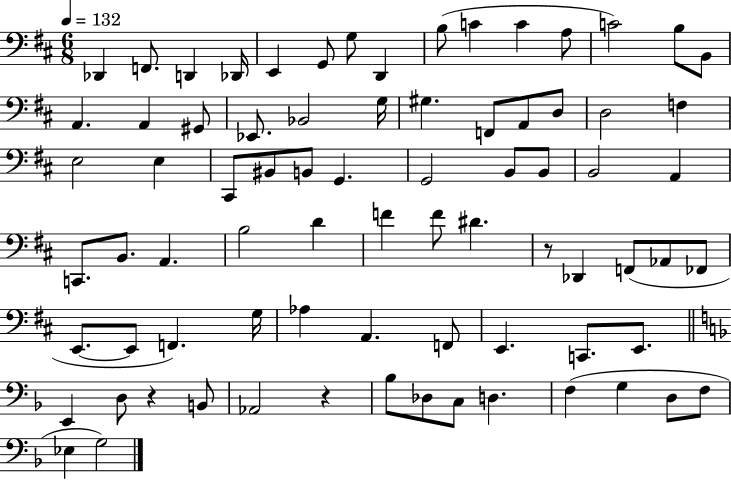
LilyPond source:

{
  \clef bass
  \numericTimeSignature
  \time 6/8
  \key d \major
  \tempo 4 = 132
  des,4 f,8. d,4 des,16 | e,4 g,8 g8 d,4 | b8( c'4 c'4 a8 | c'2) b8 b,8 | \break a,4. a,4 gis,8 | ees,8. bes,2 g16 | gis4. f,8 a,8 d8 | d2 f4 | \break e2 e4 | cis,8 bis,8 b,8 g,4. | g,2 b,8 b,8 | b,2 a,4 | \break c,8. b,8. a,4. | b2 d'4 | f'4 f'8 dis'4. | r8 des,4 f,8( aes,8 fes,8 | \break e,8.~ e,8 f,4.) g16 | aes4 a,4. f,8 | e,4. c,8. e,8. | \bar "||" \break \key f \major e,4 d8 r4 b,8 | aes,2 r4 | bes8 des8 c8 d4. | f4( g4 d8 f8 | \break ees4 g2) | \bar "|."
}